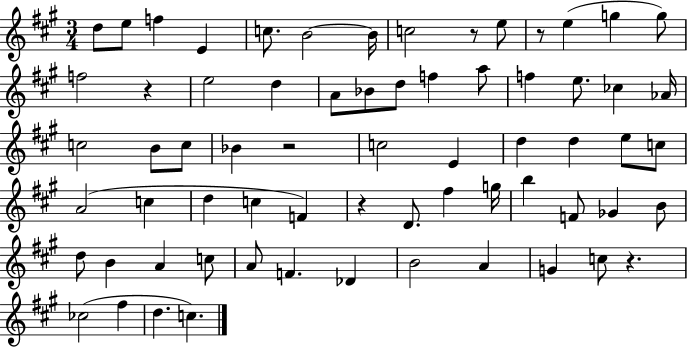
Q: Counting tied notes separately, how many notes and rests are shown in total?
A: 67